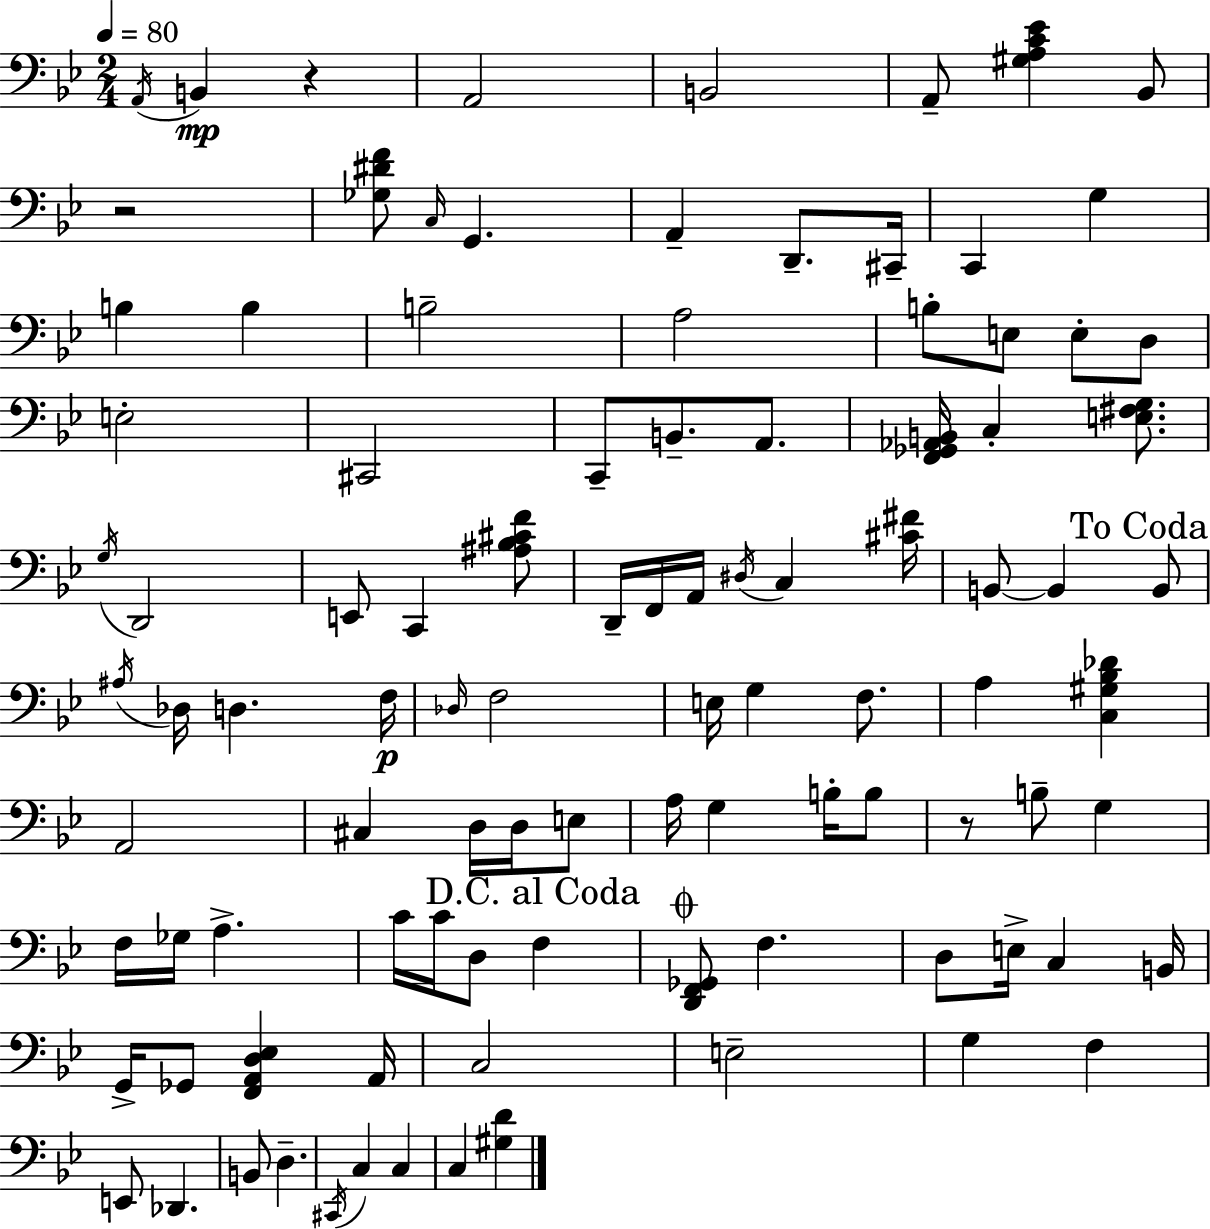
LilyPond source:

{
  \clef bass
  \numericTimeSignature
  \time 2/4
  \key bes \major
  \tempo 4 = 80
  \acciaccatura { a,16 }\mp b,4 r4 | a,2 | b,2 | a,8-- <gis a c' ees'>4 bes,8 | \break r2 | <ges dis' f'>8 \grace { c16 } g,4. | a,4-- d,8.-- cis,16-- | c,4 g4 | \break b4 b4 | b2-- | a2 | b8-. e8 e8-. d8 | \break e2-. | cis,2 | c,8-- b,8.-- a,8. | <f, ges, aes, b,>16 c4-. <e fis g>8. | \break \acciaccatura { g16 } d,2 | e,8 c,4 <ais bes cis' f'>8 | d,16-- f,16 a,16 \acciaccatura { dis16 } c4 <cis' fis'>16 | b,8~ b,4 b,8 | \break \once \override Score.RehearsalMark.break-visibility = #begin-of-line-invisible \once \override Score.RehearsalMark.self-alignment-X = #RIGHT \mark "To Coda" \acciaccatura { ais16 } des16 d4. f16\p | \grace { des16 } f2 | e16 g4 f8. | a4 <c gis bes des'>4 | \break a,2 | cis4 d16 d16 e8 | a16 g4 b16-. b8 | r8 b8-- g4 | \break f16 ges16 a4.-> | c'16 c'16 d8 f4 | \once \override Score.RehearsalMark.break-visibility = #begin-of-line-invisible \once \override Score.RehearsalMark.self-alignment-X = #RIGHT \mark "D.C. al Coda" <>^\markup { \musicglyph "scripts.coda" } <d, f, ges,>8 f4. | d8 e16-> c4 b,16 | \break g,16-> ges,8 <f, a, d ees>4 a,16 | c2 | e2-- | g4 f4 | \break e,8 des,4. | b,8 d4.-- | \acciaccatura { cis,16 } c4 c4 | c4 <gis d'>4 | \break \bar "|."
}